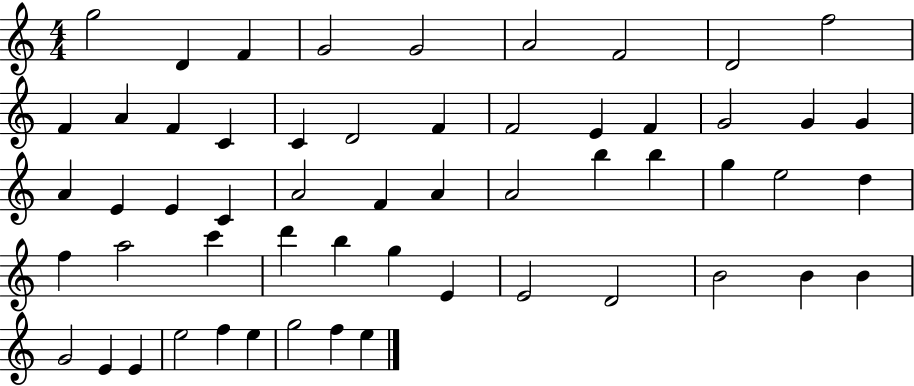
G5/h D4/q F4/q G4/h G4/h A4/h F4/h D4/h F5/h F4/q A4/q F4/q C4/q C4/q D4/h F4/q F4/h E4/q F4/q G4/h G4/q G4/q A4/q E4/q E4/q C4/q A4/h F4/q A4/q A4/h B5/q B5/q G5/q E5/h D5/q F5/q A5/h C6/q D6/q B5/q G5/q E4/q E4/h D4/h B4/h B4/q B4/q G4/h E4/q E4/q E5/h F5/q E5/q G5/h F5/q E5/q